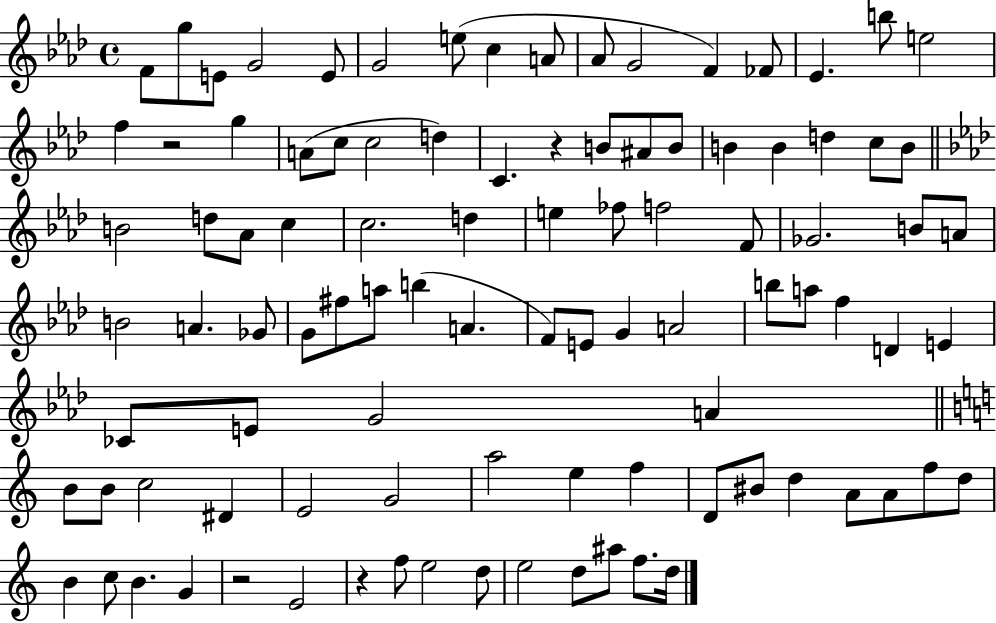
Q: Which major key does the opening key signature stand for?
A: Ab major